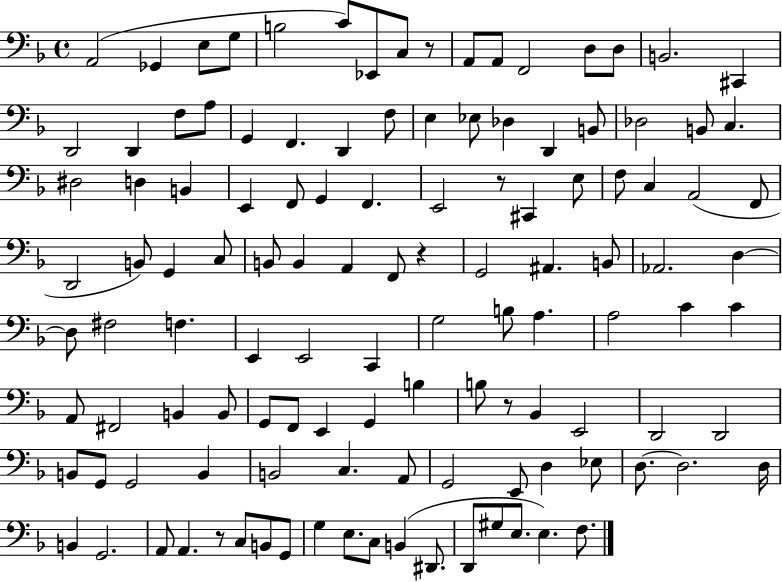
{
  \clef bass
  \time 4/4
  \defaultTimeSignature
  \key f \major
  a,2( ges,4 e8 g8 | b2 c'8) ees,8 c8 r8 | a,8 a,8 f,2 d8 d8 | b,2. cis,4 | \break d,2 d,4 f8 a8 | g,4 f,4. d,4 f8 | e4 ees8 des4 d,4 b,8 | des2 b,8 c4. | \break dis2 d4 b,4 | e,4 f,8 g,4 f,4. | e,2 r8 cis,4 e8 | f8 c4 a,2( f,8 | \break d,2 b,8) g,4 c8 | b,8 b,4 a,4 f,8 r4 | g,2 ais,4. b,8 | aes,2. d4~ | \break d8 fis2 f4. | e,4 e,2 c,4 | g2 b8 a4. | a2 c'4 c'4 | \break a,8 fis,2 b,4 b,8 | g,8 f,8 e,4 g,4 b4 | b8 r8 bes,4 e,2 | d,2 d,2 | \break b,8 g,8 g,2 b,4 | b,2 c4. a,8 | g,2 e,8 d4 ees8 | d8.~ d2. d16 | \break b,4 g,2. | a,8 a,4. r8 c8 b,8 g,8 | g4 e8. c8 b,4( dis,8. | d,8 gis8 e8. e4.) f8. | \break \bar "|."
}